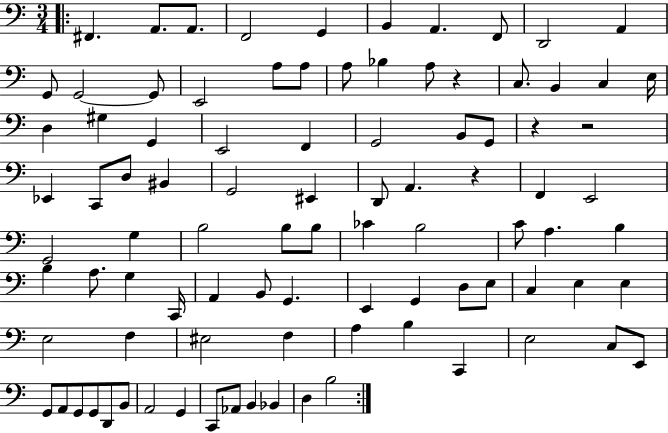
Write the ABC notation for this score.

X:1
T:
M:3/4
L:1/8
K:C clef=bass
|: ^F,,3 A,,3/2 A,,3/2 | F,,4 G,,2 | B,,2 A,,3 F,, | D,,4 A,,2 |
G,, G,,4- G,, | E,,4 A, A, | A, _B,2 A, z2 | C,3/2 B,,2 C,2 E,/2 |
D,2 ^G,2 =G,,2 | E,,4 F,,2 | G,,4 B,, G,, | z2 z4 |
_E,,2 C,, D, ^B,,2 | G,,4 ^E,,2 | D,, A,,3 z2 | F,,2 E,,4 |
G,,4 G,2 | B,4 B, B, | _C2 B,4 | C A,3 B,2 |
B,2 A,3/2 G,2 C,,/2 | A,,2 B,, G,,3 | E,,2 G,,2 D, E, | C,2 E,2 E,2 |
E,4 F,2 | ^E,4 F,2 | A,2 B,2 C,,2 | E,4 C, E,, |
G,, A,, G,, G,, D,, B,, | A,,4 G,,2 | C,, _A,, B,,2 _B,,2 | D,2 B,4 :|